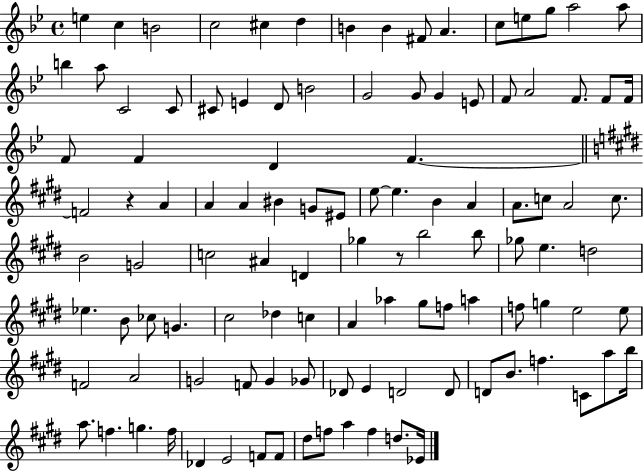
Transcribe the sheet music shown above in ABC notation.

X:1
T:
M:C
L:1/8
K:Bb
=e2 c2 =B4 | c4 ^c2 d2 | =B2 =B2 ^F A3 | c =e g a4 a |
=b2 a C4 C | ^C =E2 D =B4 | G4 G G2 =E | F A4 F3/2 F F/2 |
F F2 D2 F3- ||
K:E
=F4 z2 A2 | A2 A2 ^B2 =G ^E | e- e3 B2 A2 | A3/2 =c A4 =c3/2 |
B4 =G4 | =c4 ^A2 =D2 | _g2 z b4 b | _g e3 =d4 |
_e3 B _c =G3 | c4 _d2 =c2 | A2 _a2 g =f =a2 | =f =g2 e4 e |
=F4 A4 | =G4 =F =G2 _G | _D E2 =D4 =D | =D B3/2 =f3 =C a b/2 |
a3/2 =f3 =g3 =f/2 | _D2 E4 =F =F | d =f a2 =f2 =d3/2 _E/2 |]